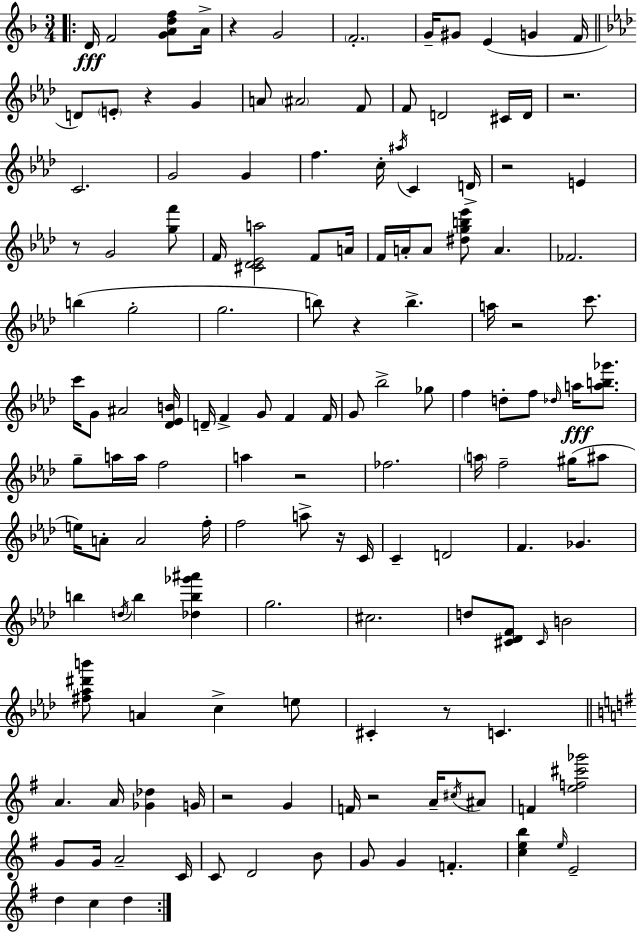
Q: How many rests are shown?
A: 12